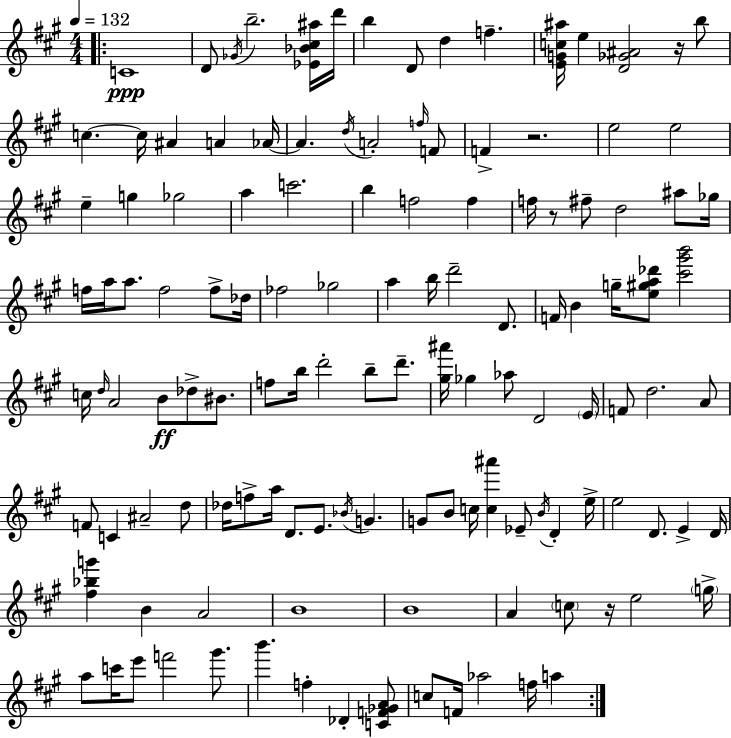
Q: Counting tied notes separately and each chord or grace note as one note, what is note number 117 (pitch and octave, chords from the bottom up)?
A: [C4,F4,Gb4,A4]